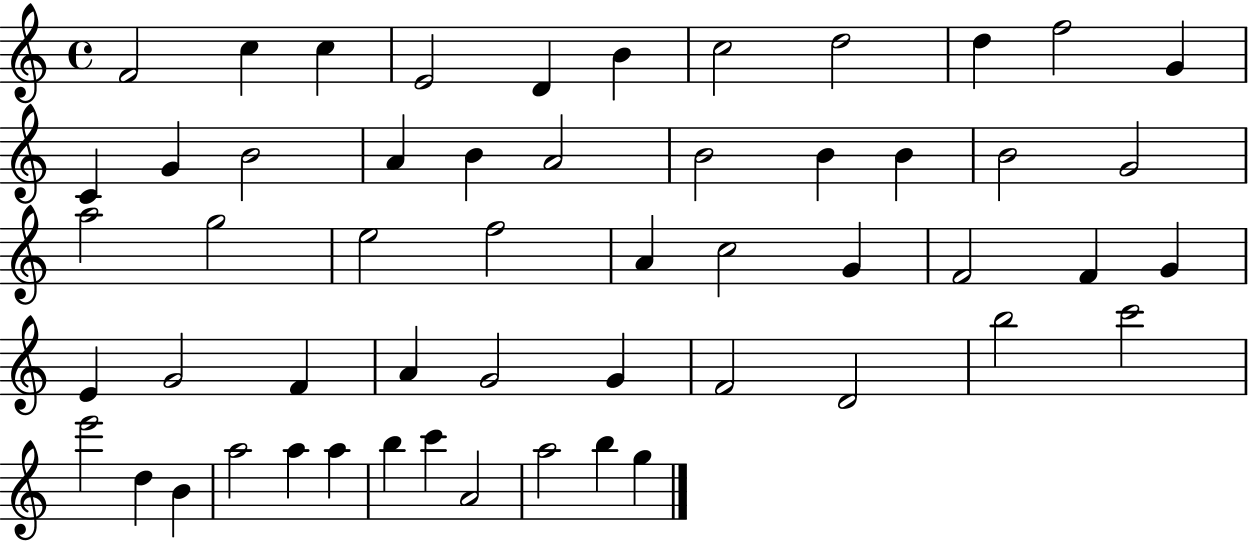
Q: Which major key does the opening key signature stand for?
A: C major